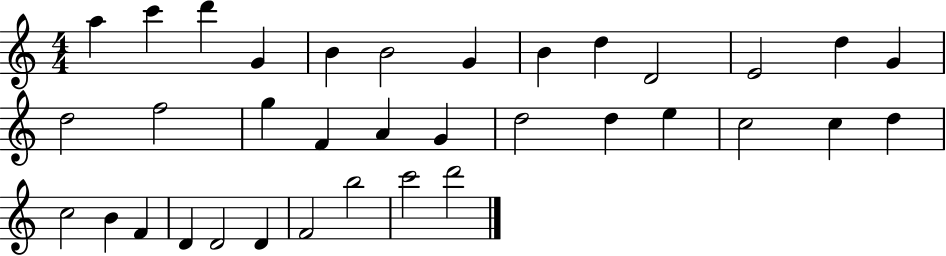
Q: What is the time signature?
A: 4/4